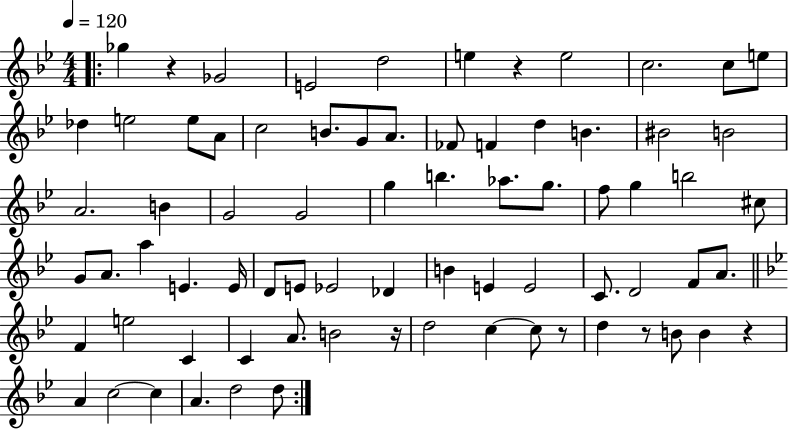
Gb5/q R/q Gb4/h E4/h D5/h E5/q R/q E5/h C5/h. C5/e E5/e Db5/q E5/h E5/e A4/e C5/h B4/e. G4/e A4/e. Fb4/e F4/q D5/q B4/q. B#4/h B4/h A4/h. B4/q G4/h G4/h G5/q B5/q. Ab5/e. G5/e. F5/e G5/q B5/h C#5/e G4/e A4/e. A5/q E4/q. E4/s D4/e E4/e Eb4/h Db4/q B4/q E4/q E4/h C4/e. D4/h F4/e A4/e. F4/q E5/h C4/q C4/q A4/e. B4/h R/s D5/h C5/q C5/e R/e D5/q R/e B4/e B4/q R/q A4/q C5/h C5/q A4/q. D5/h D5/e